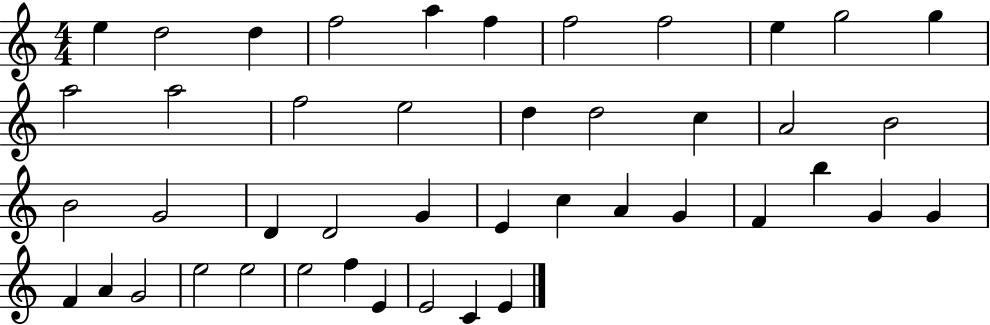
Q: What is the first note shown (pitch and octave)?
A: E5